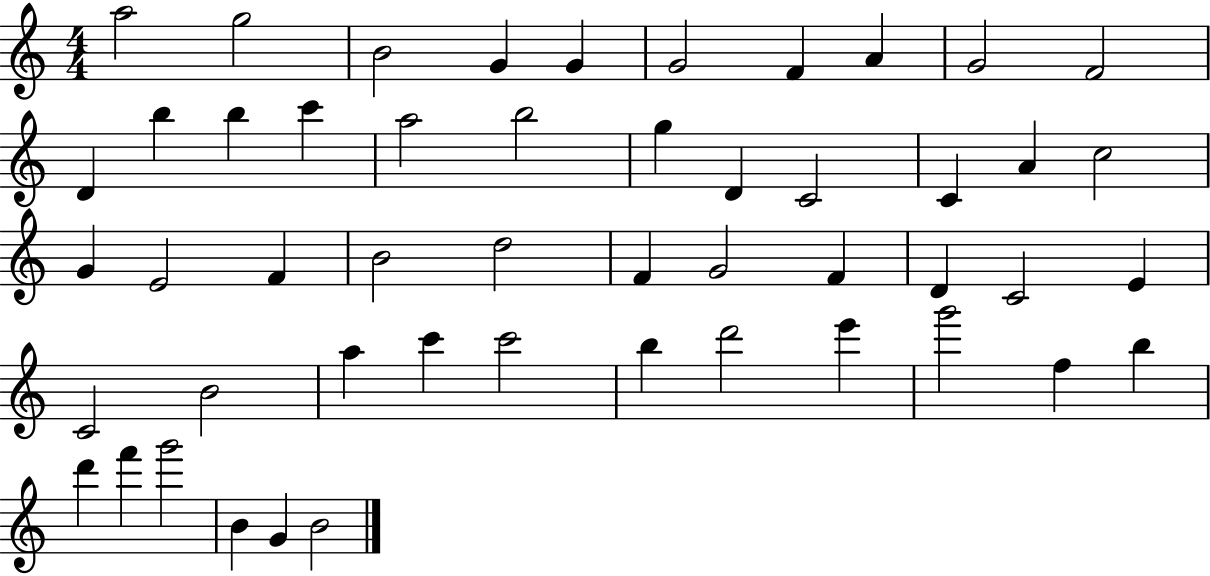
A5/h G5/h B4/h G4/q G4/q G4/h F4/q A4/q G4/h F4/h D4/q B5/q B5/q C6/q A5/h B5/h G5/q D4/q C4/h C4/q A4/q C5/h G4/q E4/h F4/q B4/h D5/h F4/q G4/h F4/q D4/q C4/h E4/q C4/h B4/h A5/q C6/q C6/h B5/q D6/h E6/q G6/h F5/q B5/q D6/q F6/q G6/h B4/q G4/q B4/h